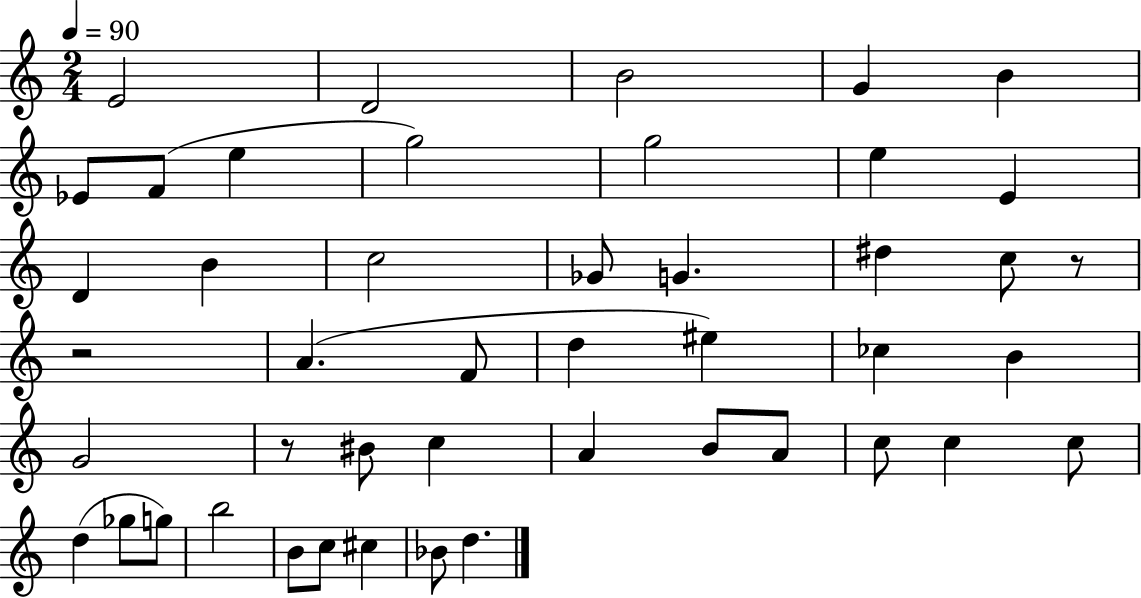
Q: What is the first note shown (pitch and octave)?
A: E4